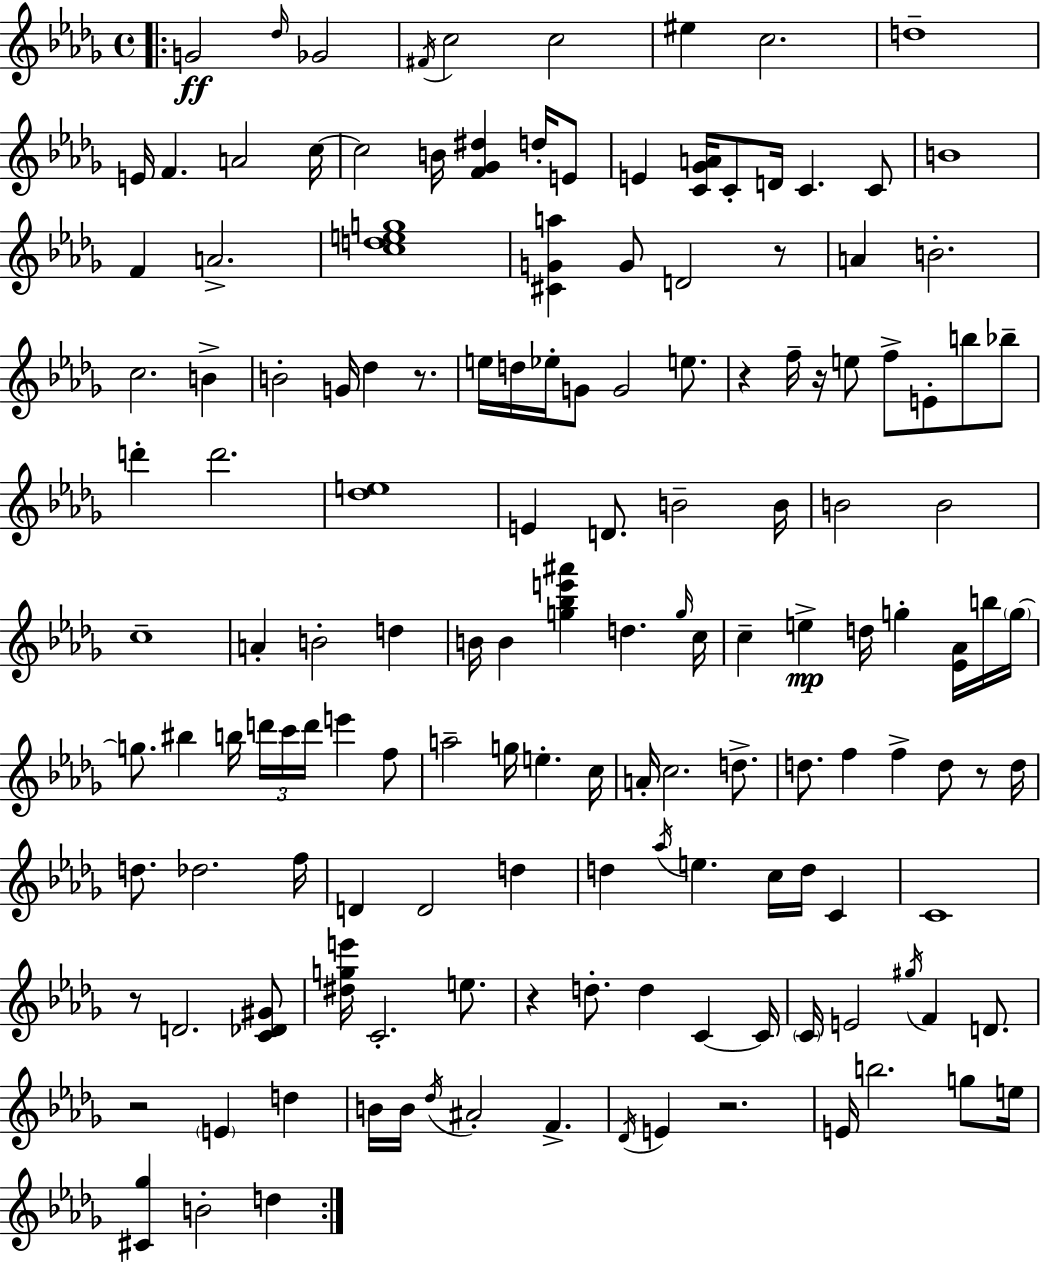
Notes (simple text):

G4/h {Db5/s} Gb4/h {F#4/s} C5/h C5/h E#5/q C5/h. D5/w E4/s F4/q. A4/h C5/s C5/h B4/s [F4,Gb4,D#5]/q D5/s E4/e E4/q [C4,Gb4,A4]/s C4/e D4/s C4/q. C4/e B4/w F4/q A4/h. [C5,D5,E5,G5]/w [C#4,G4,A5]/q G4/e D4/h R/e A4/q B4/h. C5/h. B4/q B4/h G4/s Db5/q R/e. E5/s D5/s Eb5/s G4/e G4/h E5/e. R/q F5/s R/s E5/e F5/e E4/e B5/e Bb5/e D6/q D6/h. [Db5,E5]/w E4/q D4/e. B4/h B4/s B4/h B4/h C5/w A4/q B4/h D5/q B4/s B4/q [G5,Bb5,E6,A#6]/q D5/q. {G5/s} C5/s C5/q E5/q D5/s G5/q [Eb4,Ab4]/s B5/s G5/s G5/e. B#5/q B5/s 3(D6/s C6/s D6/s) E6/q F5/e A5/h G5/s E5/q. C5/s A4/s C5/h. D5/e. D5/e. F5/q F5/q D5/e R/e D5/s D5/e. Db5/h. F5/s D4/q D4/h D5/q D5/q {Ab5/s} E5/q. C5/s D5/s C4/q C4/w R/e D4/h. [C4,Db4,G#4]/e [D#5,G5,E6]/s C4/h. E5/e. R/q D5/e. D5/q C4/q C4/s C4/s E4/h {G#5/s} F4/q D4/e. R/h E4/q D5/q B4/s B4/s {Db5/s} A#4/h F4/q. {Db4/s} E4/q R/h. E4/s B5/h. G5/e E5/s [C#4,Gb5]/q B4/h D5/q